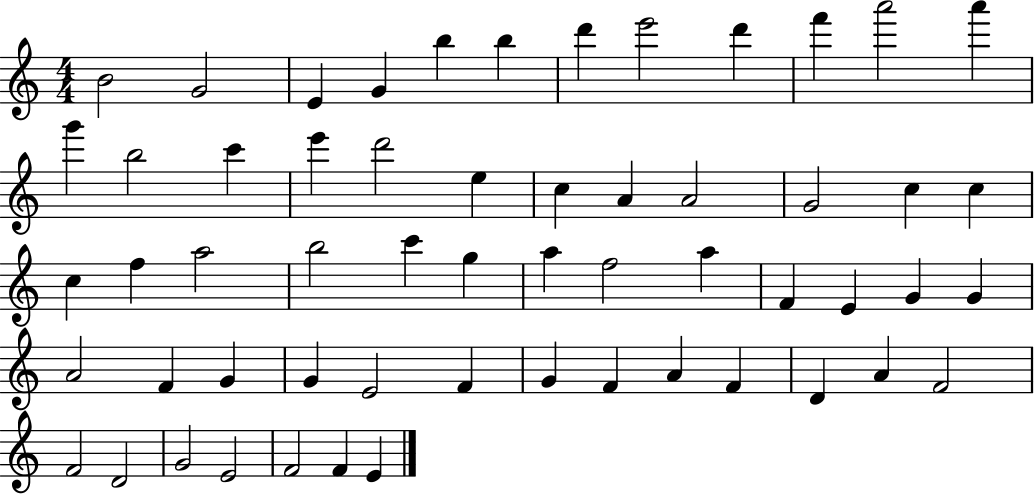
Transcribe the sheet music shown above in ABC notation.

X:1
T:
M:4/4
L:1/8
K:C
B4 G4 | E2 G2 b2 b2 | d'2 e'4 d'2 | f'2 a'4 a'2 |
g'2 b4 c'2 | e'2 d'4 e2 | c2 A2 A4 | G4 c2 c2 |
c2 f2 a4 | b4 c'2 g2 | a2 f4 a2 | F2 E2 G2 G2 |
A4 F2 G2 | G2 E4 F2 | G2 F2 A2 F2 | D2 A2 F4 |
F4 D4 | G4 E4 | F4 F2 E2 |]